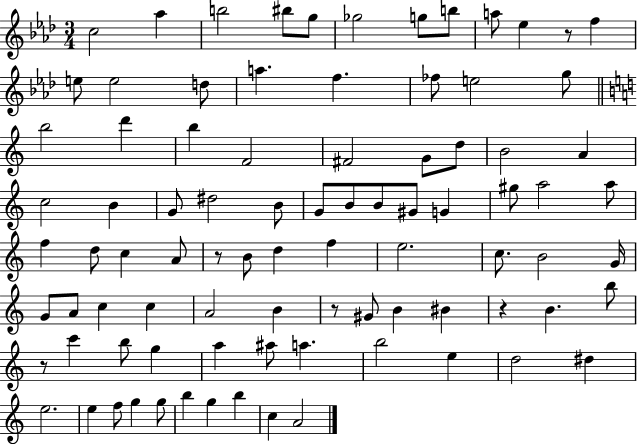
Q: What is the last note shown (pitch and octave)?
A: A4